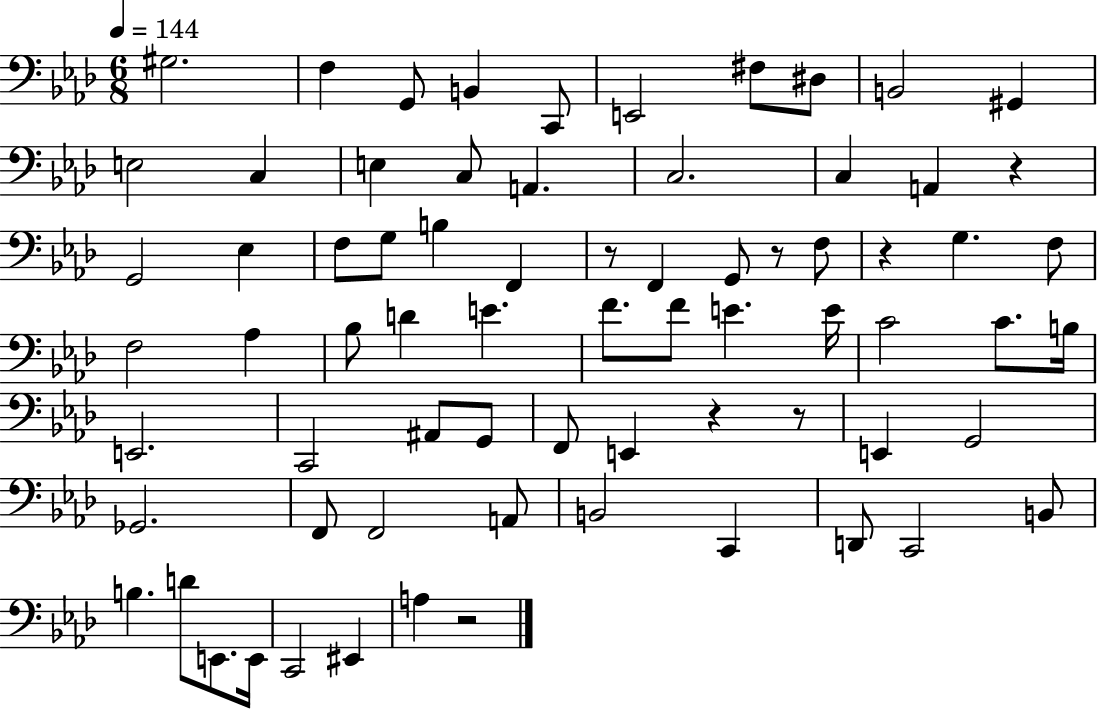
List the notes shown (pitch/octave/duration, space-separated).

G#3/h. F3/q G2/e B2/q C2/e E2/h F#3/e D#3/e B2/h G#2/q E3/h C3/q E3/q C3/e A2/q. C3/h. C3/q A2/q R/q G2/h Eb3/q F3/e G3/e B3/q F2/q R/e F2/q G2/e R/e F3/e R/q G3/q. F3/e F3/h Ab3/q Bb3/e D4/q E4/q. F4/e. F4/e E4/q. E4/s C4/h C4/e. B3/s E2/h. C2/h A#2/e G2/e F2/e E2/q R/q R/e E2/q G2/h Gb2/h. F2/e F2/h A2/e B2/h C2/q D2/e C2/h B2/e B3/q. D4/e E2/e. E2/s C2/h E#2/q A3/q R/h